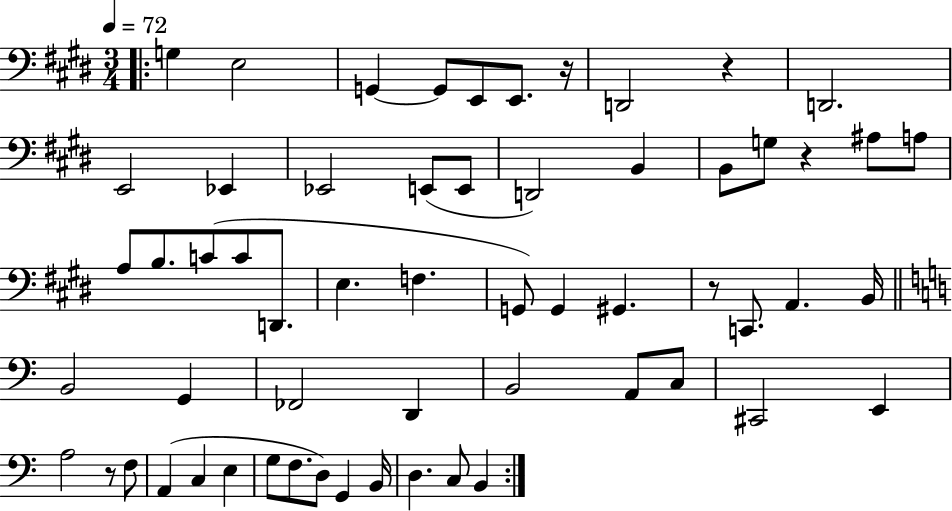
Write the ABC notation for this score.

X:1
T:
M:3/4
L:1/8
Q:1/4=72
K:E clef=bass
|: =G,2 E,4 | =G,,2- =G,, E,, E,,3/2 z/2 | =D,,4 z2 | =D,,6 |
E,,4 _E,,2 | _E,,4 (=E,, =E,, | =D,,4) B,,2 | B,, =G, z2 ^A, =A, |
A, B,3/2 (=C =C =D,,3/2 | E,3 =F,3 | =G,,) =G,,2 ^G,,3 | z =C,,3/2 A,,3 B,,/2 ||
K:C clef=bass
B,,4 G,,2 | _F,,4 D,,2 | B,,4 A,, C, | ^C,,4 E,,2 |
A,4 z F, | (A,,2 C,2 E,2 | G, F,3/2 D,) G,,2 B,,/2 | D,3 C, B,,2 :|